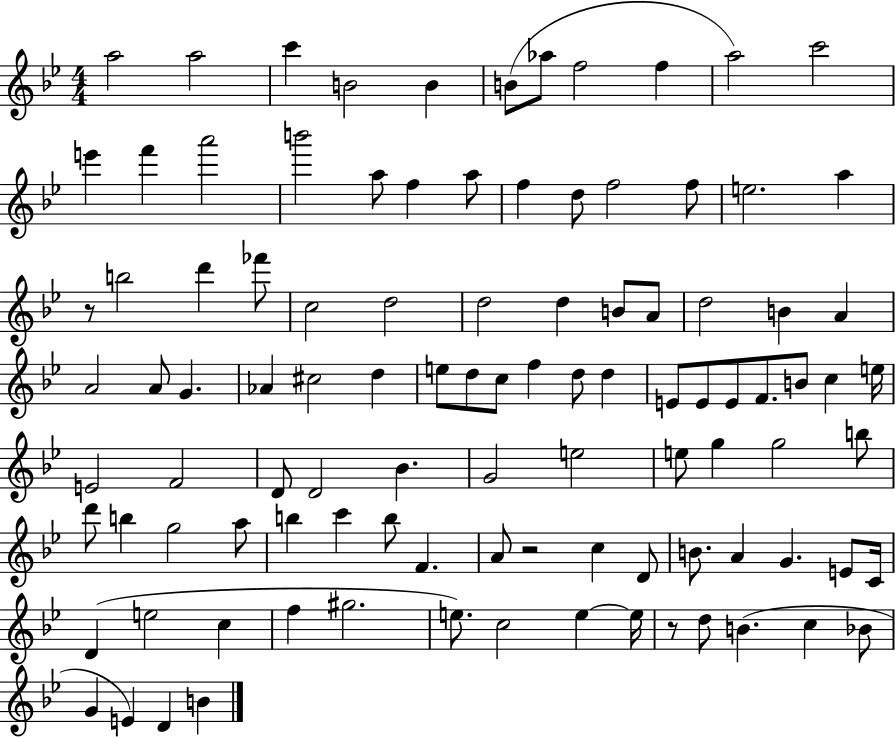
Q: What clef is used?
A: treble